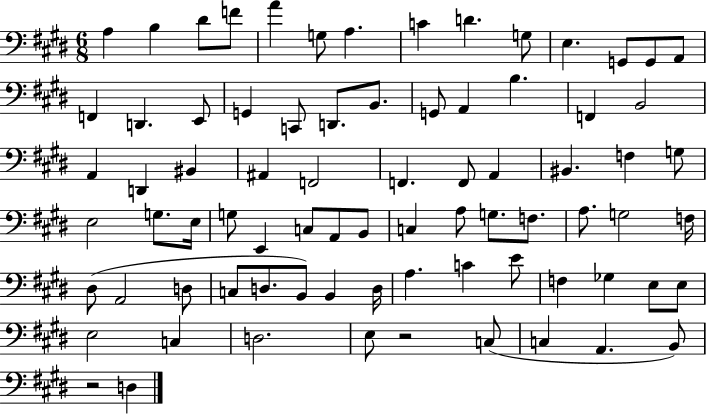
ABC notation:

X:1
T:
M:6/8
L:1/8
K:E clef=bass
A,2 B,2 D =F | A2 =G, A,3 | =C2 =D3 =G, | E,3 =G,, =G,, A,, |
=F,,2 =D,,3 E,, | =G,,2 =C,, =D,,3/2 B,,3/2 | =G,, A,,2 B,3 | =F,,2 B,,4 |
A,,2 =D,,2 ^B,,2 | ^A,,2 =F,,4 | =F,,3 =F,, A,,2 | ^B,,3 =F,2 =G, |
E,4 =G,3/2 E,/2 | =G, E,,2 =C, A,, B,, | =C,2 A, =G,3/2 =F,3/2 | A,3/2 =G,4 =F,/2 |
(D, A,,4 =D, | =C, =D,3/2 B,,) B,,2 =D,/2 | A,3 =C2 E | =F,2 _G,2 E, E, |
E,4 =C,2 | =D,6 | E, z4 (=C, | =C,2 A,,3 B,,) |
z4 =D,2 |]